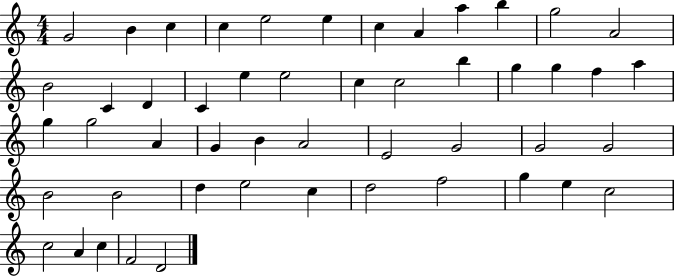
X:1
T:
M:4/4
L:1/8
K:C
G4 B2 c2 | c2 e4 e2 | c2 A2 a2 b2 | g4 A4 |
B4 C2 D2 | C2 e2 e4 | c2 c4 b2 | g2 g2 f2 a2 |
g2 g4 A2 | G2 B2 A4 | E4 G4 | G4 G4 |
B4 B4 | d2 e4 c2 | d4 f4 | g2 e2 c4 |
c4 A2 c2 | F4 D4 |]